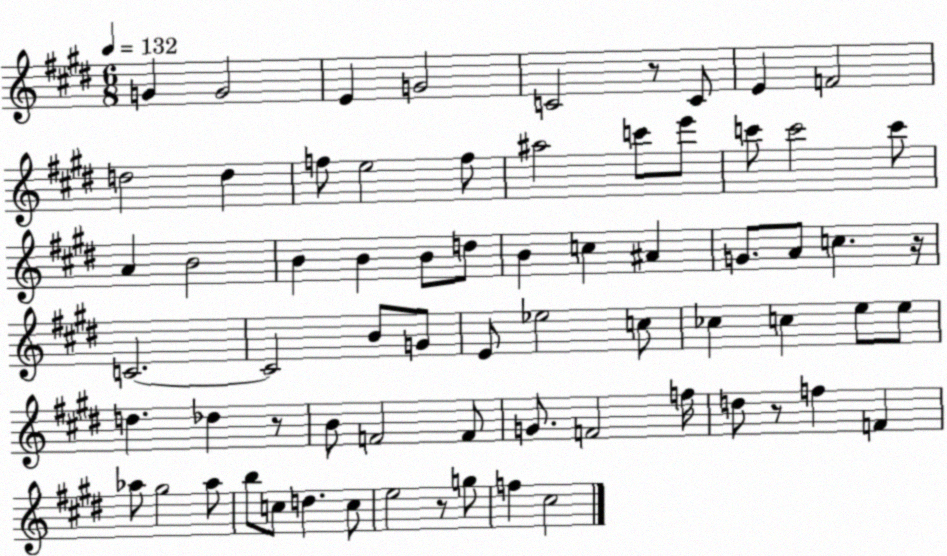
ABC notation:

X:1
T:
M:6/8
L:1/8
Q:1/4=132
K:E
=G2 =G4 | E2 =G4 | =C4 z =C | E2 =F4 |
=d4 =d2 | =f e4 =f | ^a4 =c' e' | =c' =c'4 =c' |
A2 B4 | B2 B2 B =d | B2 =c2 ^A2 | =G3/2 A =c3 z/2 |
=C6- | =C4 B =G | E _e4 =c | _c2 =c2 e e |
=d3 _d2 z | B =F4 =F | =G3/2 =F4 =f/2 | =d z =f2 =F2 |
_a g4 _a | b =c =d3 =c | e4 z =g | =f2 c4 |]